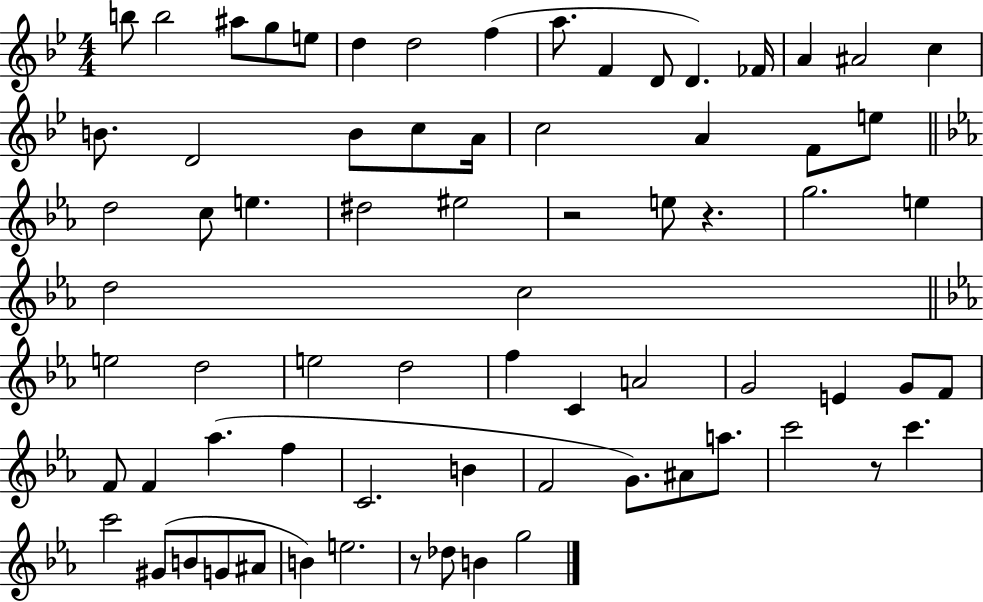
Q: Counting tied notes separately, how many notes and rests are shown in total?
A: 72